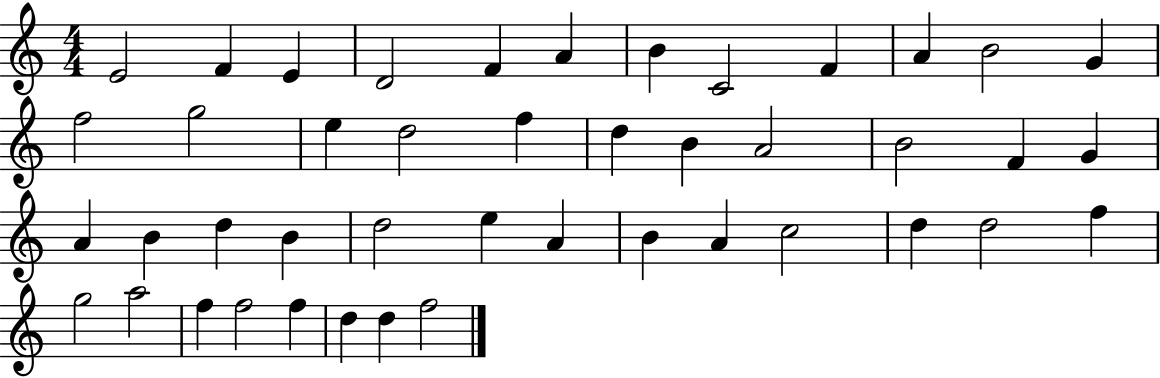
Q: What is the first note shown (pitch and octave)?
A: E4